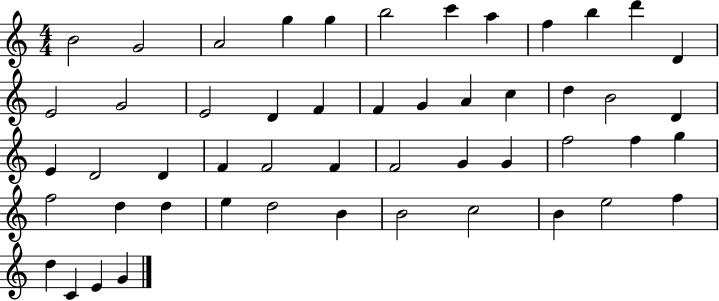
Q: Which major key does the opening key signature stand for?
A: C major